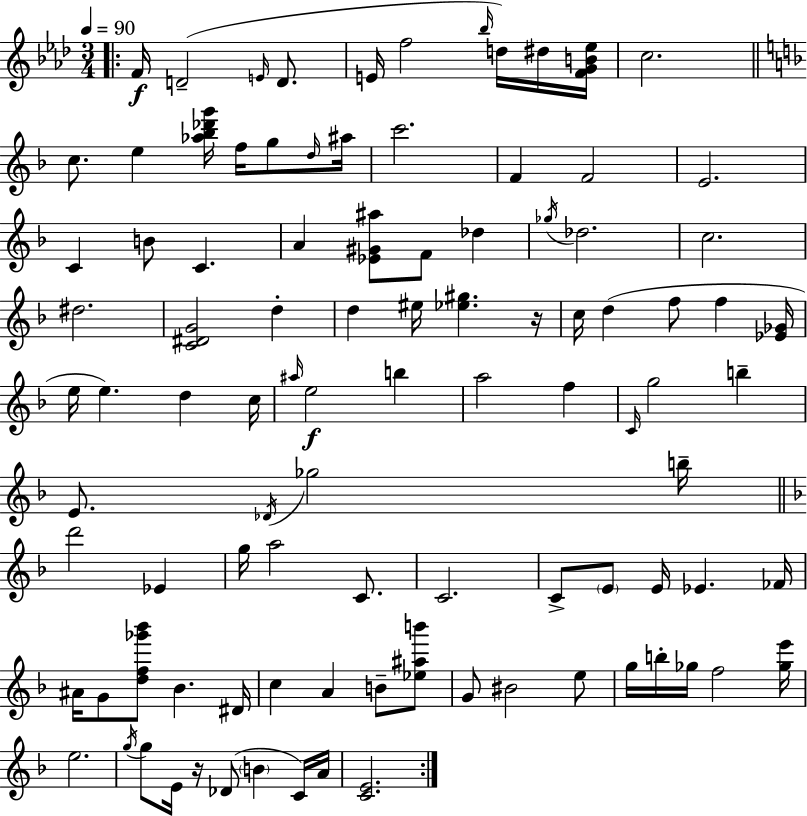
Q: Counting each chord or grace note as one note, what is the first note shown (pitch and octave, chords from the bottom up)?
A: F4